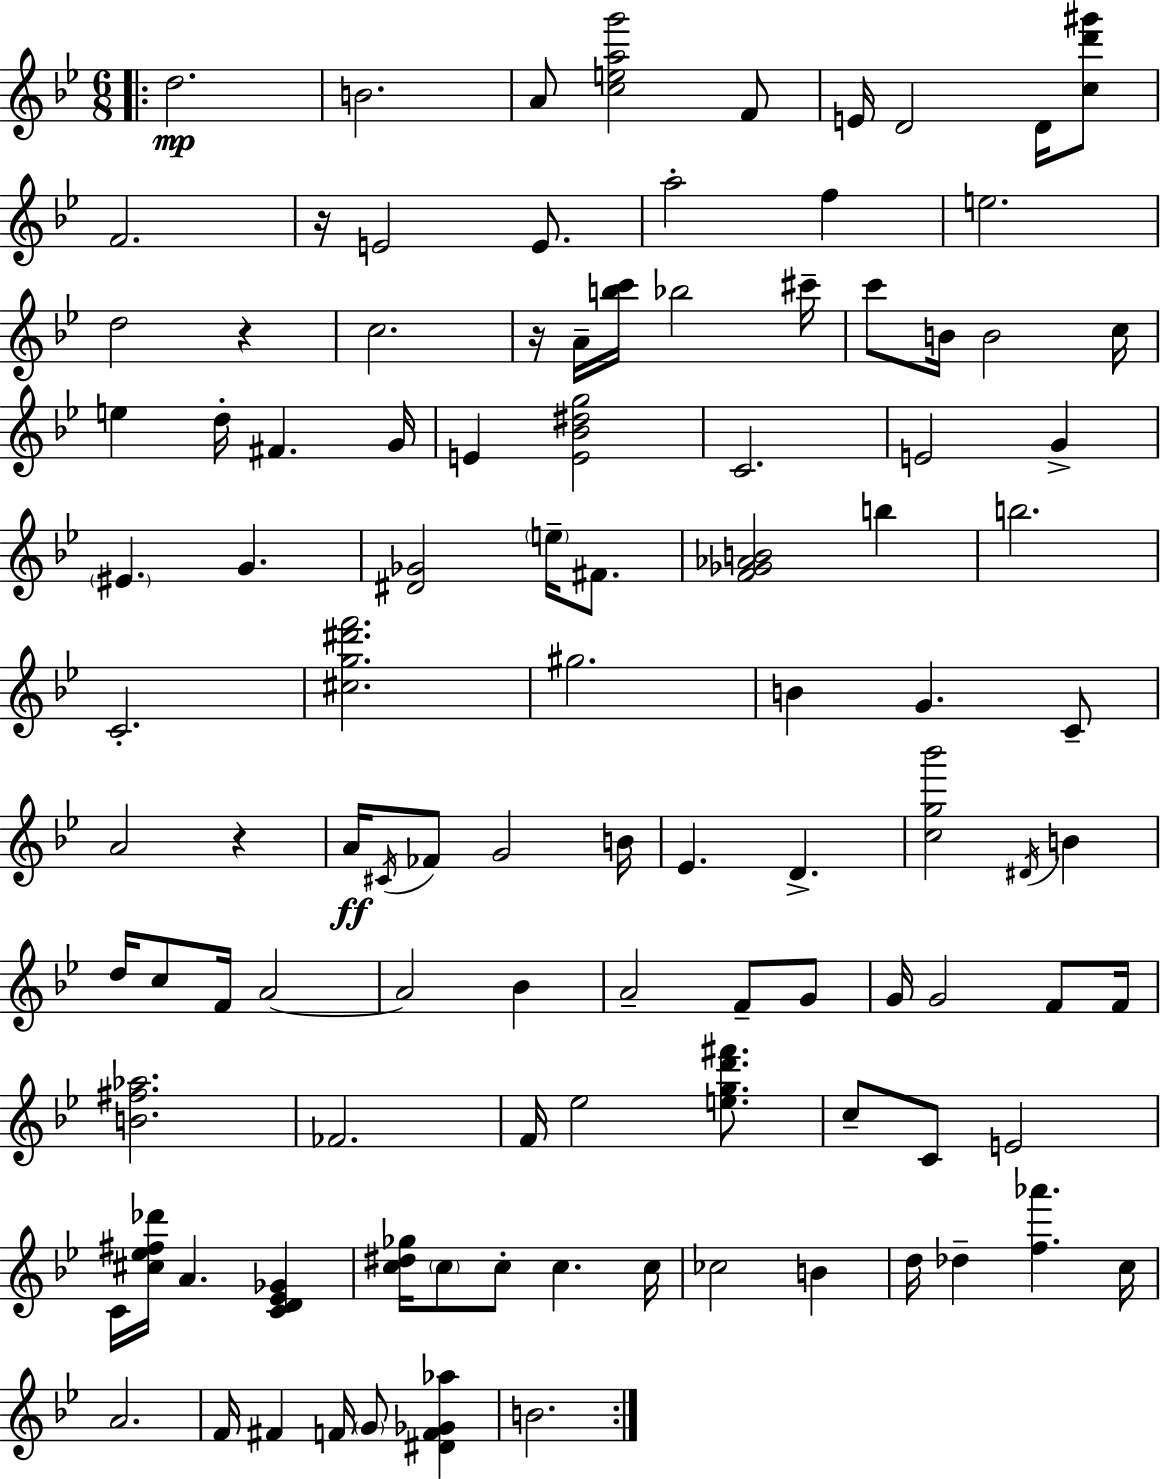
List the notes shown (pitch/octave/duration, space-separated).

D5/h. B4/h. A4/e [C5,E5,A5,G6]/h F4/e E4/s D4/h D4/s [C5,D6,G#6]/e F4/h. R/s E4/h E4/e. A5/h F5/q E5/h. D5/h R/q C5/h. R/s A4/s [B5,C6]/s Bb5/h C#6/s C6/e B4/s B4/h C5/s E5/q D5/s F#4/q. G4/s E4/q [E4,Bb4,D#5,G5]/h C4/h. E4/h G4/q E#4/q. G4/q. [D#4,Gb4]/h E5/s F#4/e. [F4,Gb4,Ab4,B4]/h B5/q B5/h. C4/h. [C#5,G5,D#6,F6]/h. G#5/h. B4/q G4/q. C4/e A4/h R/q A4/s {C#4/s} Fb4/e G4/h B4/s Eb4/q. D4/q. [C5,G5,Bb6]/h {D#4/s} B4/q D5/s C5/e F4/s A4/h A4/h Bb4/q A4/h F4/e G4/e G4/s G4/h F4/e F4/s [B4,F#5,Ab5]/h. Fb4/h. F4/s Eb5/h [E5,G5,D6,F#6]/e. C5/e C4/e E4/h C4/s [C#5,Eb5,F#5,Db6]/s A4/q. [C4,D4,Eb4,Gb4]/q [C5,D#5,Gb5]/s C5/e C5/e C5/q. C5/s Cb5/h B4/q D5/s Db5/q [F5,Ab6]/q. C5/s A4/h. F4/s F#4/q F4/s G4/e [D#4,F4,Gb4,Ab5]/q B4/h.